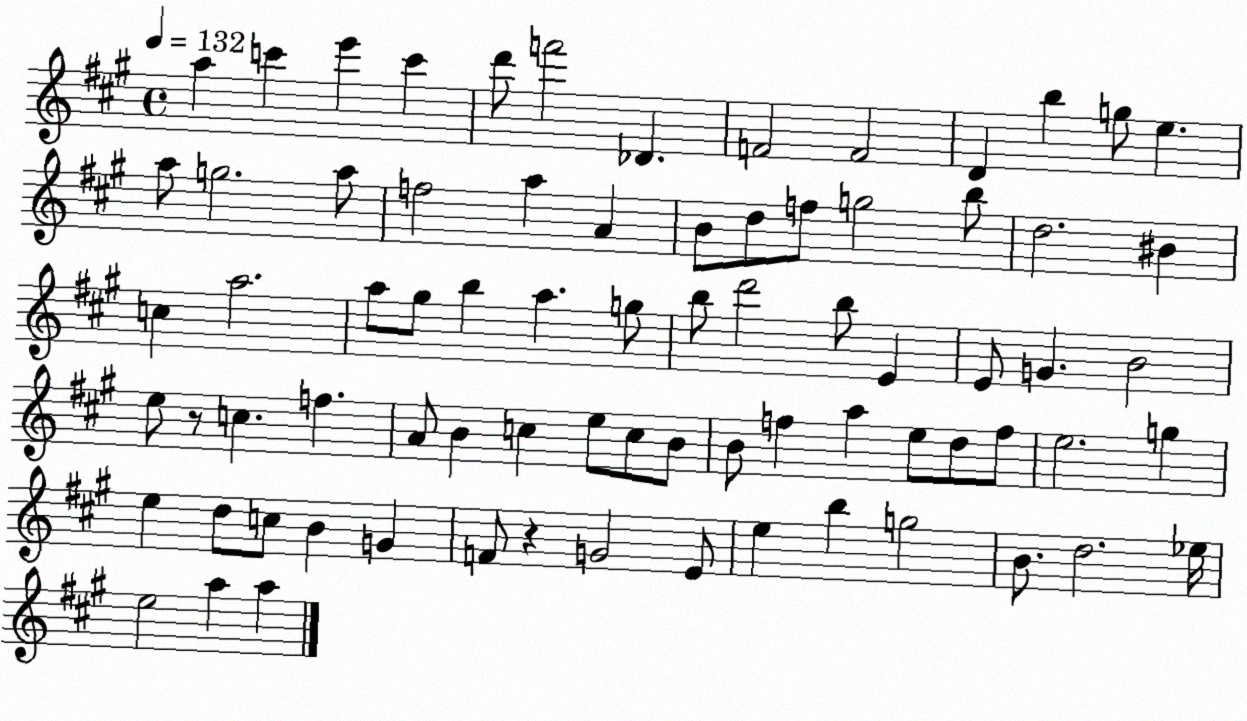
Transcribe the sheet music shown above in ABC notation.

X:1
T:
M:C
L:1/8
Q:1/4=132
K:A
a2 =c'2 e'2 =c'2 | d' =f'4 _D3 | =F4 =F4 | D2 b2 =g e3 |
a =g6 a | =f4 a2 A2 | B d =f =g4 b | d6 ^B2 |
=c2 a6 | a g b2 a3 =g | b d'4 b E2 | E =G3 B4 |
e z =c3 =f3 | A B2 =c2 e =c B | B =f2 a2 e d =f | e6 =g2 |
e2 d =c B2 =G2 | =F z2 =G4 E | e2 b2 =g4 | B3/2 d6 _e/2 |
e4 a2 a2 |]